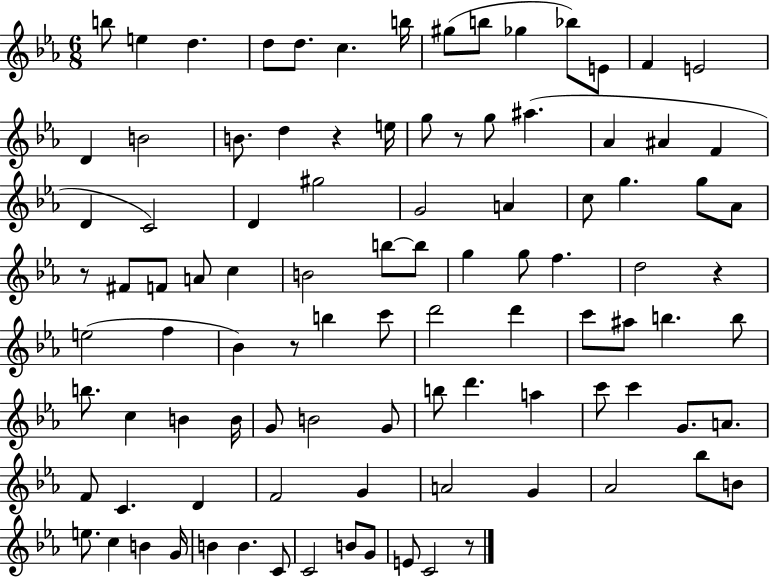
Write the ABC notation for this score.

X:1
T:
M:6/8
L:1/8
K:Eb
=b =e2 d3 | d d3/2 c3 =b/2 | (^g =b _g2 _b) =E | F2 =E4 |
D2 =B4 | =B3/2 d2 z2 =e/2 | g z g (^a3 | A2 ^A2 F2 |
D2 C4) | D2 ^g4 | G4 =A2 | c g3 g A |
z ^F =F =A c2 | =B4 =b- =b | g2 g f3 | d4 z2 |
(=e4 f2 | B2) z =b2 c' | d'4 d'2 | c' ^a =b3 =b |
=b3/2 c2 =B2 =B/2 | G =B4 G | =b d'3 =a2 | c' c'2 G3/2 =A3/2 |
F C3 D2 | F4 G2 | =A4 G2 | A4 b =B |
=e3/2 c2 =B2 G/2 | =B2 =B3 C | C4 =B G | =E C4 z |]